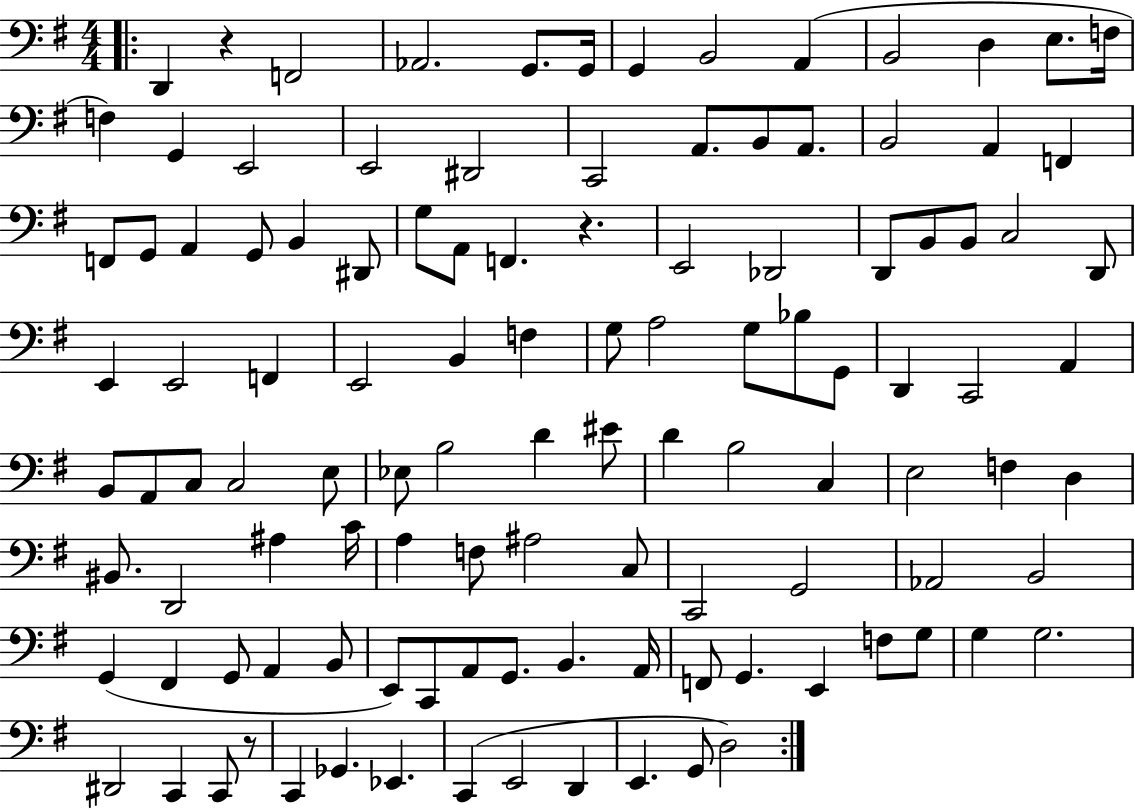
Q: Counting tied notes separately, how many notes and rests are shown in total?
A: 114